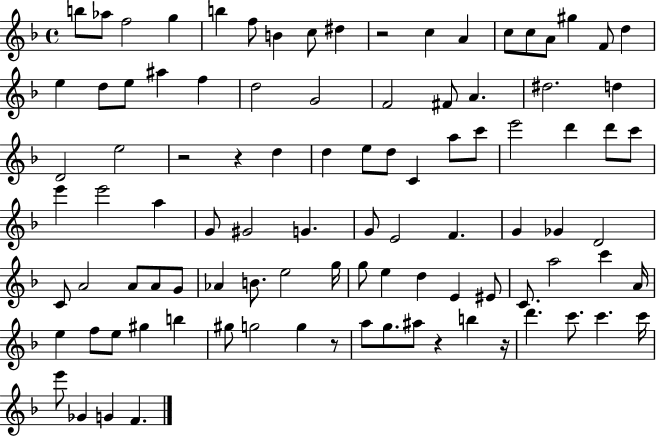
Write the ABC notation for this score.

X:1
T:
M:C
L:1/8
K:F
=b _a f4 g2 | =b2 f =B2 c ^d2 | z4 c2 A2 | c c A ^g2 F d2 |
e2 d e ^a2 f2 | d4 G4 | F4 ^F A3 | ^d6 =d2 |
D4 e4 | z4 z2 d2 | d2 e d C2 a c' | e'4 d'2 d' c' |
e'2 e'4 a2 | G ^G4 =G3 | G E4 F3 | G2 _G2 D4 |
C A4 A A G | _A2 =B3/2 e4 g/2 | g e2 d2 E2 ^E | C3/2 a4 c'2 A/2 |
e2 f e ^g2 =b2 | ^g =g4 =g2 z | a g3/2 ^a z2 =b2 z/2 | d'3 c'3/2 c'3 c'/2 |
e' _G2 =G2 F3 |]